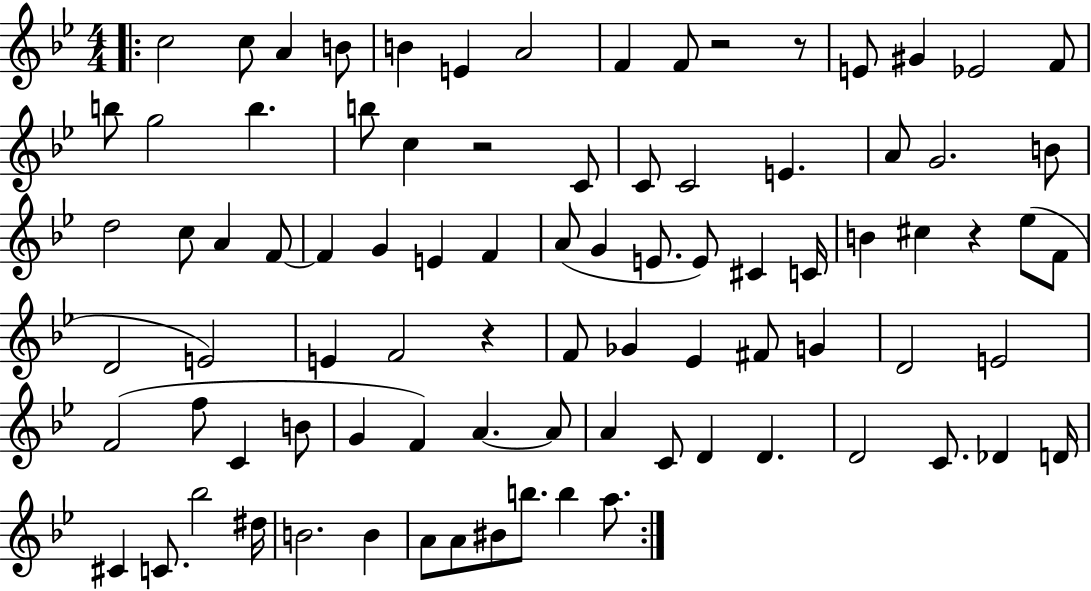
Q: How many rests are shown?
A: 5